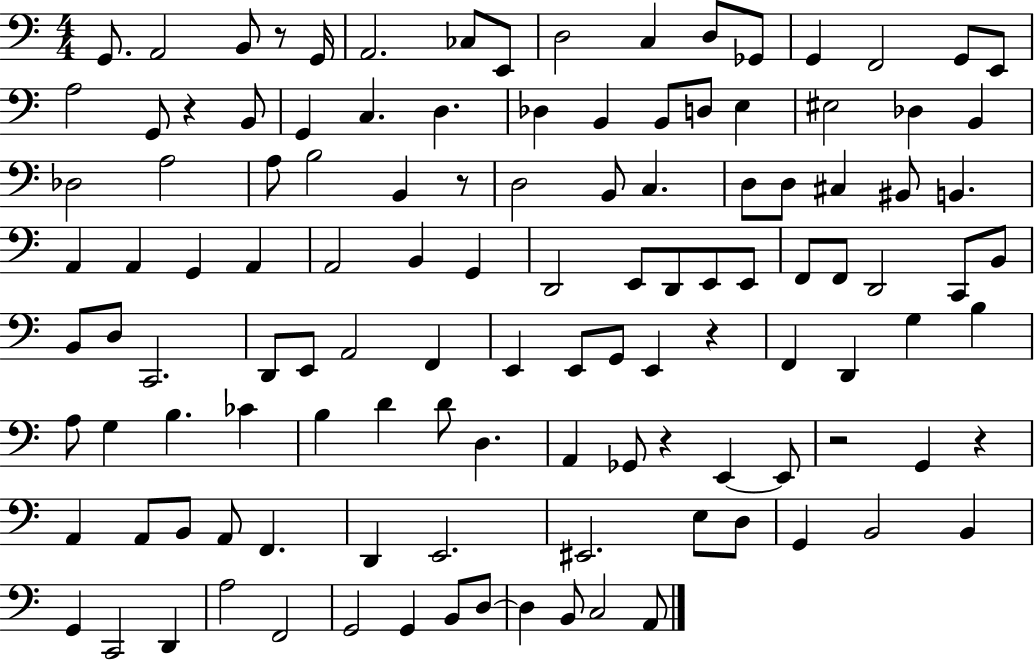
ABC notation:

X:1
T:
M:4/4
L:1/8
K:C clef=bass
G,,3/2 A,,4 B,, z G,,/2 | A,,6 _C, E,, | D,4 C,2 D, _G,, | G,,2 F,,4 G,, E,, |
A,4 G,, z2 B,, | G,,2 C,3 D,3 | _D,2 B,,2 B,, =D, E,2 | ^E,4 _D,2 B,,2 |
_D,4 A,4 | A, B,4 B,,2 z | D,4 B,, C,3 | D, D, ^C,2 ^B,, =B,,3 |
A,,2 A,,2 G,,2 A,,2 | A,,4 B,,2 G,,2 | D,,4 E,, D,, E,, E,, | F,, F,, D,,4 C,, B,, |
B,, D, C,,6 | D,, E,, A,,4 F,,2 | E,,2 E,, G,, E,,2 z2 | F,,2 D,,2 G,2 B,2 |
A, G,2 B,3 _C2 | B,2 D2 D D,3 | A,,2 _G,, z2 E,,2- E,, | z4 G,,2 z2 |
A,,2 A,, B,, A,, F,,3 | D,,2 E,,6 | ^E,,6 =E, D, | G,,2 B,,4 B,,2 |
G,,2 C,,4 D,,2 | A,4 F,,4 | G,,4 G,,2 B,, D,- | D,2 B,, C,4 A,, |]